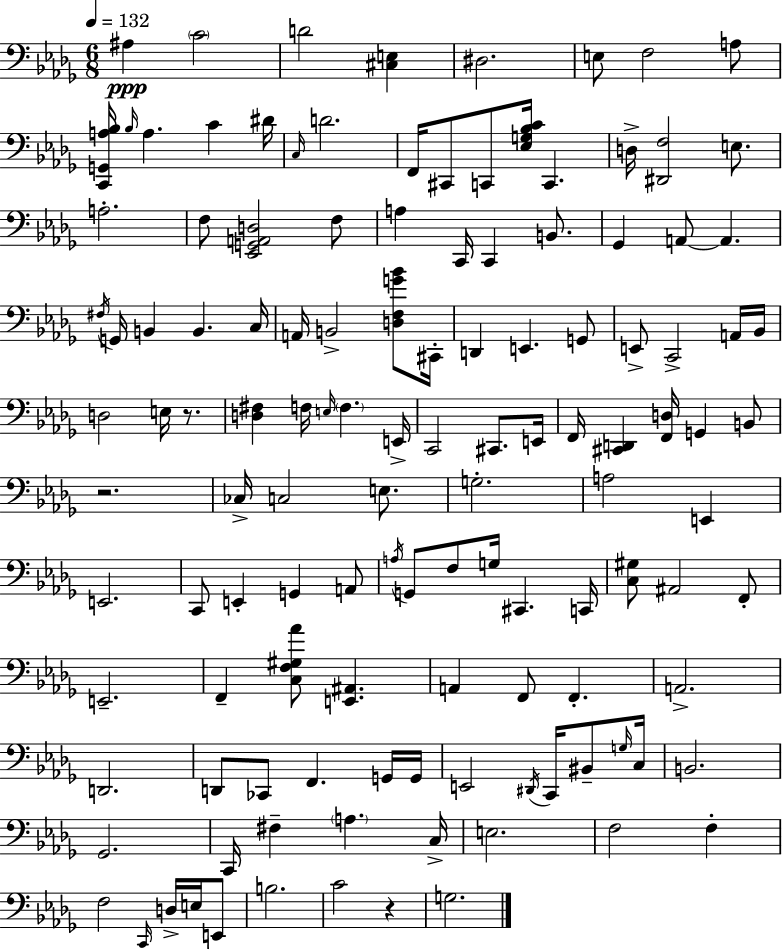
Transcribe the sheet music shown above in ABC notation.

X:1
T:
M:6/8
L:1/8
Q:1/4=132
K:Bbm clef=bass
!ppp!^A,2 C4 | =D4 [^C,=E,]2 | ^D,6 | =E, F,4 =A, |
[C,,=G,,=A,B,]/2 {B,/2} =A,3 C2 ^D/2 | {C,/2} =D6 | F,,/2 ^C,, =C,, [E,=G,B,=C]/2 =C,,3 | !accent!=D,/2 [^D,,F,]4 =E,3/2 |
.=A,6 | F, [E,,=G,,=A,,=D,]4 F, | =A,2 C,,/2 C,,2 =B,,3/2 | G,,2 =A,,- =A,,3 |
{/^F,/2} =G,,/2 =B,,2 =B,,3 C,/2 | =A,,/2 !accent!=B,,4 [=D,F,=G_B] .^C,,/2 | =D,,2 =E,,3 =G,, | !accent!=E,, !accent!C,,4 =A,,/2 B,,/2 |
=D,4 =E,/2 z3/2 | [=D,^F,]2 =F,/2 {=E,/2} =F,3 !accent!=E,,/2 | C,,4 ^C,,3/2 =E,,/2 | F,,/2 [^C,,=D,,]2 [F,,=D,]/2 =G,,2 =B,, |
z6 | !accent!_C,/2 =C,4 =E,3/2 | .=G,6 | =A,4 =E,,2 |
=E,,6 | C,, .=E,,2 =G,,2 =A,, | {/=A,/2} =G,, F, =G,/2 ^C,,3 =C,,/2 | [C,^G,] ^A,,4 .F,, |
!tenuto!=E,,6 | !tenuto!F,,2 [C,F,^G,A] [=E,,^A,,]3 | =A,,2 F,, .F,,3 | !accent!=A,,6 |
=D,,6 | =D,, _C,, F,,3 =G,,/2 =G,,/2 | =E,,4 {/^D,,/2} C,,/2 !tenuto!^B,, {=G,/2} C,/2 | =B,,6 |
G,,6 | C,,/2 !tenuto!^F,2 =A,3 !accent!C,/2 | =E,6 | F,4 .F,2 |
F,4 {C,,/2} !accent!=D,/2 =E,/2 =E,, | =B,6 | C4 z2 | =G,6 |]